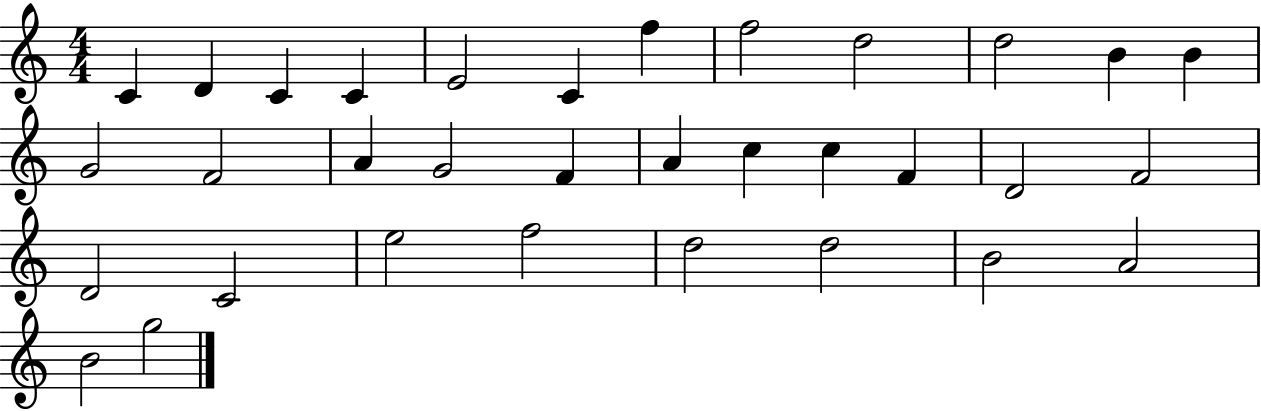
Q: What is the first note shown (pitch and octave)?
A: C4